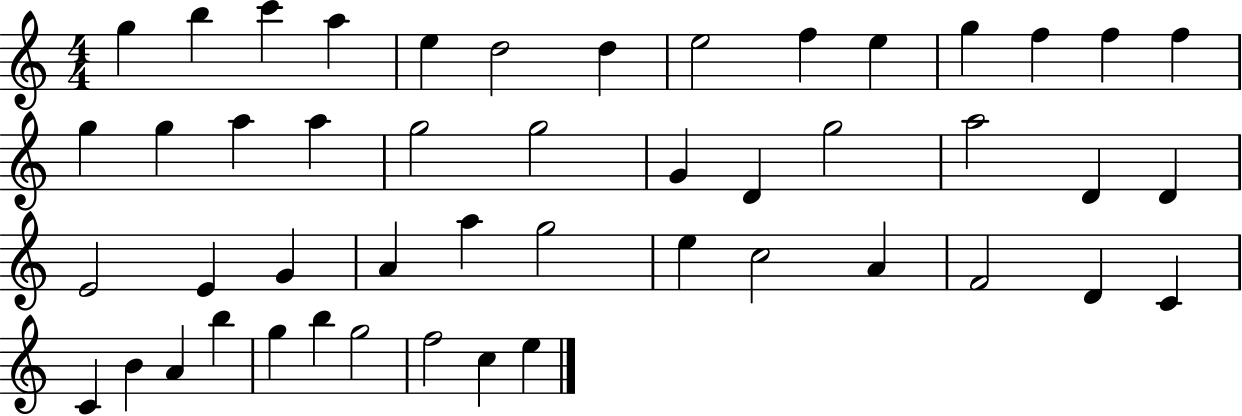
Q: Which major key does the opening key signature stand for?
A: C major